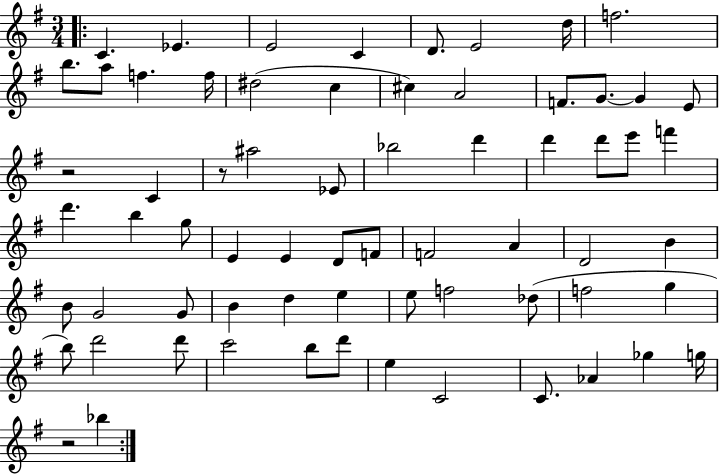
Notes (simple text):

C4/q. Eb4/q. E4/h C4/q D4/e. E4/h D5/s F5/h. B5/e. A5/e F5/q. F5/s D#5/h C5/q C#5/q A4/h F4/e. G4/e. G4/q E4/e R/h C4/q R/e A#5/h Eb4/e Bb5/h D6/q D6/q D6/e E6/e F6/q D6/q. B5/q G5/e E4/q E4/q D4/e F4/e F4/h A4/q D4/h B4/q B4/e G4/h G4/e B4/q D5/q E5/q E5/e F5/h Db5/e F5/h G5/q B5/e D6/h D6/e C6/h B5/e D6/e E5/q C4/h C4/e. Ab4/q Gb5/q G5/s R/h Bb5/q